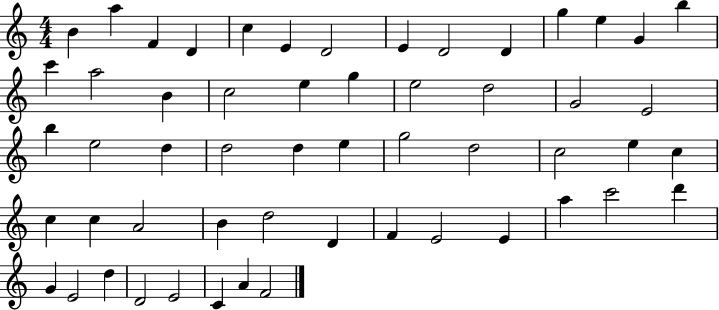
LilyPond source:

{
  \clef treble
  \numericTimeSignature
  \time 4/4
  \key c \major
  b'4 a''4 f'4 d'4 | c''4 e'4 d'2 | e'4 d'2 d'4 | g''4 e''4 g'4 b''4 | \break c'''4 a''2 b'4 | c''2 e''4 g''4 | e''2 d''2 | g'2 e'2 | \break b''4 e''2 d''4 | d''2 d''4 e''4 | g''2 d''2 | c''2 e''4 c''4 | \break c''4 c''4 a'2 | b'4 d''2 d'4 | f'4 e'2 e'4 | a''4 c'''2 d'''4 | \break g'4 e'2 d''4 | d'2 e'2 | c'4 a'4 f'2 | \bar "|."
}